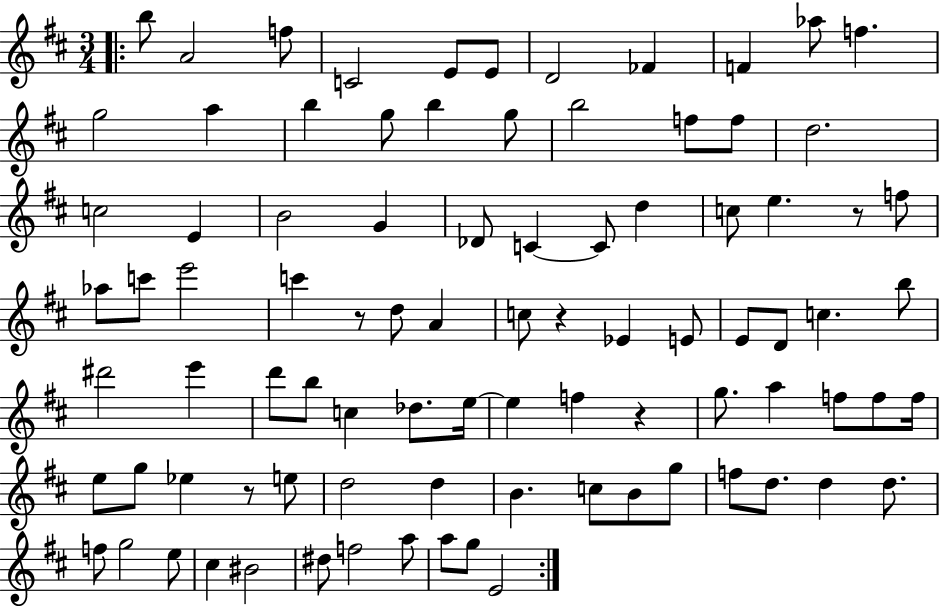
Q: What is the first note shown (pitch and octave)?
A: B5